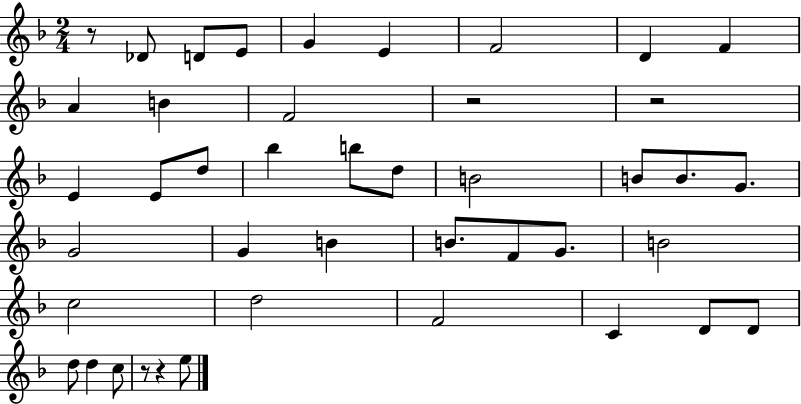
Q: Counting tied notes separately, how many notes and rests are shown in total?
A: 43